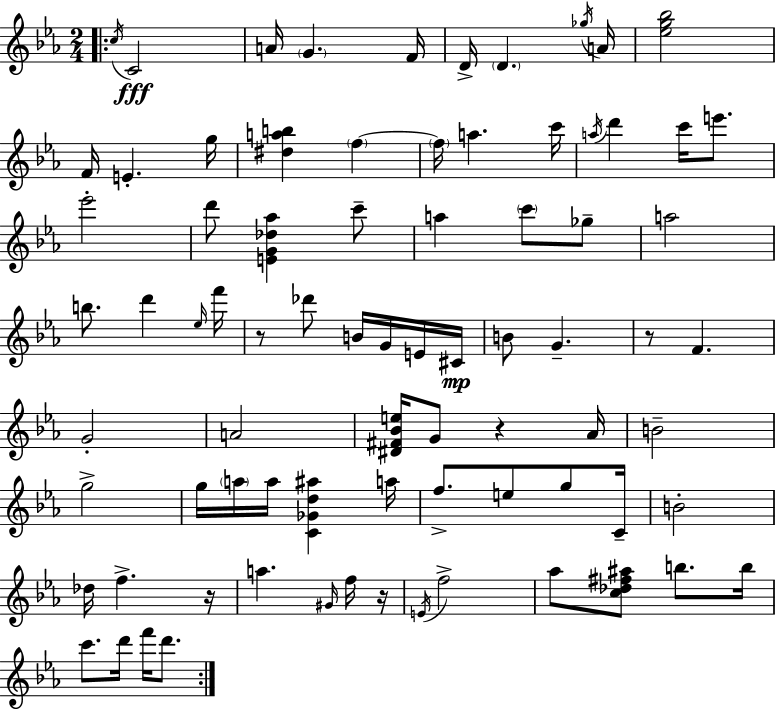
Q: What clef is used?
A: treble